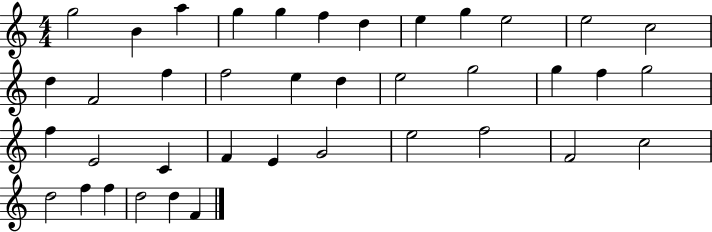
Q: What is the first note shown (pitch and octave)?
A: G5